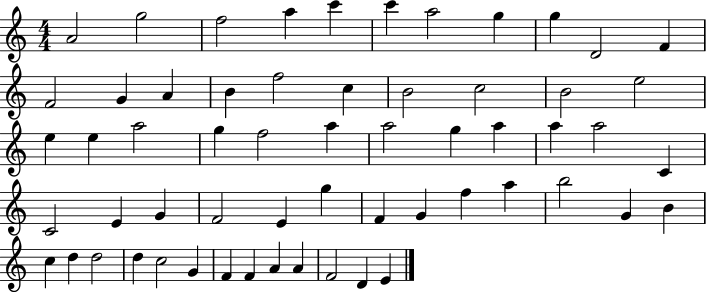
X:1
T:
M:4/4
L:1/8
K:C
A4 g4 | f4 a2 c'2 | c'2 a4 g2 | g2 D4 F2 |
F4 G2 A2 | B2 f4 c2 | B4 c4 | B4 e4 |
e2 e2 a4 | g2 f4 a2 | a4 g2 a2 | a2 a4 C2 |
C4 E2 G2 | F4 E2 g2 | F2 G2 f2 a2 | b4 G2 B2 |
c2 d2 d4 | d2 c4 G2 | F2 F2 A2 A2 | F4 D2 E2 |]